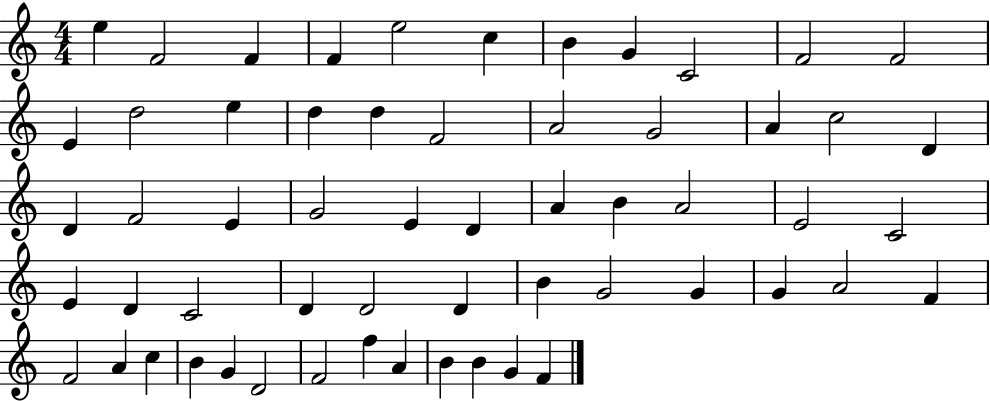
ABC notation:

X:1
T:
M:4/4
L:1/8
K:C
e2 F4 F2 | F2 e4 c2 | B2 G2 C4 | F4 F4 |
E2 d4 e2 | d2 d2 F4 | A4 G4 | A2 c4 D2 |
D2 F4 E2 | G4 E2 D2 | A2 B2 A4 | E4 C4 |
E2 D2 C4 | D2 D4 D2 | B2 G4 G2 | G2 A4 F2 |
F4 A2 c2 | B2 G2 D4 | F4 f2 A2 | B2 B2 G2 F2 |]